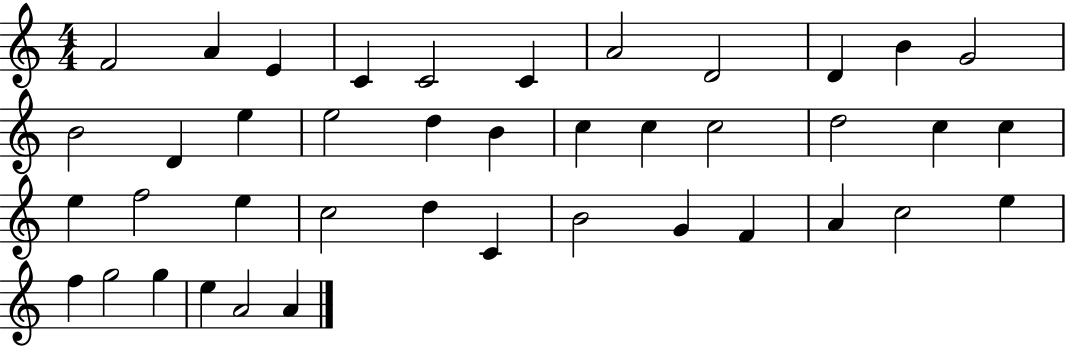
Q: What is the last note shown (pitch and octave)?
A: A4